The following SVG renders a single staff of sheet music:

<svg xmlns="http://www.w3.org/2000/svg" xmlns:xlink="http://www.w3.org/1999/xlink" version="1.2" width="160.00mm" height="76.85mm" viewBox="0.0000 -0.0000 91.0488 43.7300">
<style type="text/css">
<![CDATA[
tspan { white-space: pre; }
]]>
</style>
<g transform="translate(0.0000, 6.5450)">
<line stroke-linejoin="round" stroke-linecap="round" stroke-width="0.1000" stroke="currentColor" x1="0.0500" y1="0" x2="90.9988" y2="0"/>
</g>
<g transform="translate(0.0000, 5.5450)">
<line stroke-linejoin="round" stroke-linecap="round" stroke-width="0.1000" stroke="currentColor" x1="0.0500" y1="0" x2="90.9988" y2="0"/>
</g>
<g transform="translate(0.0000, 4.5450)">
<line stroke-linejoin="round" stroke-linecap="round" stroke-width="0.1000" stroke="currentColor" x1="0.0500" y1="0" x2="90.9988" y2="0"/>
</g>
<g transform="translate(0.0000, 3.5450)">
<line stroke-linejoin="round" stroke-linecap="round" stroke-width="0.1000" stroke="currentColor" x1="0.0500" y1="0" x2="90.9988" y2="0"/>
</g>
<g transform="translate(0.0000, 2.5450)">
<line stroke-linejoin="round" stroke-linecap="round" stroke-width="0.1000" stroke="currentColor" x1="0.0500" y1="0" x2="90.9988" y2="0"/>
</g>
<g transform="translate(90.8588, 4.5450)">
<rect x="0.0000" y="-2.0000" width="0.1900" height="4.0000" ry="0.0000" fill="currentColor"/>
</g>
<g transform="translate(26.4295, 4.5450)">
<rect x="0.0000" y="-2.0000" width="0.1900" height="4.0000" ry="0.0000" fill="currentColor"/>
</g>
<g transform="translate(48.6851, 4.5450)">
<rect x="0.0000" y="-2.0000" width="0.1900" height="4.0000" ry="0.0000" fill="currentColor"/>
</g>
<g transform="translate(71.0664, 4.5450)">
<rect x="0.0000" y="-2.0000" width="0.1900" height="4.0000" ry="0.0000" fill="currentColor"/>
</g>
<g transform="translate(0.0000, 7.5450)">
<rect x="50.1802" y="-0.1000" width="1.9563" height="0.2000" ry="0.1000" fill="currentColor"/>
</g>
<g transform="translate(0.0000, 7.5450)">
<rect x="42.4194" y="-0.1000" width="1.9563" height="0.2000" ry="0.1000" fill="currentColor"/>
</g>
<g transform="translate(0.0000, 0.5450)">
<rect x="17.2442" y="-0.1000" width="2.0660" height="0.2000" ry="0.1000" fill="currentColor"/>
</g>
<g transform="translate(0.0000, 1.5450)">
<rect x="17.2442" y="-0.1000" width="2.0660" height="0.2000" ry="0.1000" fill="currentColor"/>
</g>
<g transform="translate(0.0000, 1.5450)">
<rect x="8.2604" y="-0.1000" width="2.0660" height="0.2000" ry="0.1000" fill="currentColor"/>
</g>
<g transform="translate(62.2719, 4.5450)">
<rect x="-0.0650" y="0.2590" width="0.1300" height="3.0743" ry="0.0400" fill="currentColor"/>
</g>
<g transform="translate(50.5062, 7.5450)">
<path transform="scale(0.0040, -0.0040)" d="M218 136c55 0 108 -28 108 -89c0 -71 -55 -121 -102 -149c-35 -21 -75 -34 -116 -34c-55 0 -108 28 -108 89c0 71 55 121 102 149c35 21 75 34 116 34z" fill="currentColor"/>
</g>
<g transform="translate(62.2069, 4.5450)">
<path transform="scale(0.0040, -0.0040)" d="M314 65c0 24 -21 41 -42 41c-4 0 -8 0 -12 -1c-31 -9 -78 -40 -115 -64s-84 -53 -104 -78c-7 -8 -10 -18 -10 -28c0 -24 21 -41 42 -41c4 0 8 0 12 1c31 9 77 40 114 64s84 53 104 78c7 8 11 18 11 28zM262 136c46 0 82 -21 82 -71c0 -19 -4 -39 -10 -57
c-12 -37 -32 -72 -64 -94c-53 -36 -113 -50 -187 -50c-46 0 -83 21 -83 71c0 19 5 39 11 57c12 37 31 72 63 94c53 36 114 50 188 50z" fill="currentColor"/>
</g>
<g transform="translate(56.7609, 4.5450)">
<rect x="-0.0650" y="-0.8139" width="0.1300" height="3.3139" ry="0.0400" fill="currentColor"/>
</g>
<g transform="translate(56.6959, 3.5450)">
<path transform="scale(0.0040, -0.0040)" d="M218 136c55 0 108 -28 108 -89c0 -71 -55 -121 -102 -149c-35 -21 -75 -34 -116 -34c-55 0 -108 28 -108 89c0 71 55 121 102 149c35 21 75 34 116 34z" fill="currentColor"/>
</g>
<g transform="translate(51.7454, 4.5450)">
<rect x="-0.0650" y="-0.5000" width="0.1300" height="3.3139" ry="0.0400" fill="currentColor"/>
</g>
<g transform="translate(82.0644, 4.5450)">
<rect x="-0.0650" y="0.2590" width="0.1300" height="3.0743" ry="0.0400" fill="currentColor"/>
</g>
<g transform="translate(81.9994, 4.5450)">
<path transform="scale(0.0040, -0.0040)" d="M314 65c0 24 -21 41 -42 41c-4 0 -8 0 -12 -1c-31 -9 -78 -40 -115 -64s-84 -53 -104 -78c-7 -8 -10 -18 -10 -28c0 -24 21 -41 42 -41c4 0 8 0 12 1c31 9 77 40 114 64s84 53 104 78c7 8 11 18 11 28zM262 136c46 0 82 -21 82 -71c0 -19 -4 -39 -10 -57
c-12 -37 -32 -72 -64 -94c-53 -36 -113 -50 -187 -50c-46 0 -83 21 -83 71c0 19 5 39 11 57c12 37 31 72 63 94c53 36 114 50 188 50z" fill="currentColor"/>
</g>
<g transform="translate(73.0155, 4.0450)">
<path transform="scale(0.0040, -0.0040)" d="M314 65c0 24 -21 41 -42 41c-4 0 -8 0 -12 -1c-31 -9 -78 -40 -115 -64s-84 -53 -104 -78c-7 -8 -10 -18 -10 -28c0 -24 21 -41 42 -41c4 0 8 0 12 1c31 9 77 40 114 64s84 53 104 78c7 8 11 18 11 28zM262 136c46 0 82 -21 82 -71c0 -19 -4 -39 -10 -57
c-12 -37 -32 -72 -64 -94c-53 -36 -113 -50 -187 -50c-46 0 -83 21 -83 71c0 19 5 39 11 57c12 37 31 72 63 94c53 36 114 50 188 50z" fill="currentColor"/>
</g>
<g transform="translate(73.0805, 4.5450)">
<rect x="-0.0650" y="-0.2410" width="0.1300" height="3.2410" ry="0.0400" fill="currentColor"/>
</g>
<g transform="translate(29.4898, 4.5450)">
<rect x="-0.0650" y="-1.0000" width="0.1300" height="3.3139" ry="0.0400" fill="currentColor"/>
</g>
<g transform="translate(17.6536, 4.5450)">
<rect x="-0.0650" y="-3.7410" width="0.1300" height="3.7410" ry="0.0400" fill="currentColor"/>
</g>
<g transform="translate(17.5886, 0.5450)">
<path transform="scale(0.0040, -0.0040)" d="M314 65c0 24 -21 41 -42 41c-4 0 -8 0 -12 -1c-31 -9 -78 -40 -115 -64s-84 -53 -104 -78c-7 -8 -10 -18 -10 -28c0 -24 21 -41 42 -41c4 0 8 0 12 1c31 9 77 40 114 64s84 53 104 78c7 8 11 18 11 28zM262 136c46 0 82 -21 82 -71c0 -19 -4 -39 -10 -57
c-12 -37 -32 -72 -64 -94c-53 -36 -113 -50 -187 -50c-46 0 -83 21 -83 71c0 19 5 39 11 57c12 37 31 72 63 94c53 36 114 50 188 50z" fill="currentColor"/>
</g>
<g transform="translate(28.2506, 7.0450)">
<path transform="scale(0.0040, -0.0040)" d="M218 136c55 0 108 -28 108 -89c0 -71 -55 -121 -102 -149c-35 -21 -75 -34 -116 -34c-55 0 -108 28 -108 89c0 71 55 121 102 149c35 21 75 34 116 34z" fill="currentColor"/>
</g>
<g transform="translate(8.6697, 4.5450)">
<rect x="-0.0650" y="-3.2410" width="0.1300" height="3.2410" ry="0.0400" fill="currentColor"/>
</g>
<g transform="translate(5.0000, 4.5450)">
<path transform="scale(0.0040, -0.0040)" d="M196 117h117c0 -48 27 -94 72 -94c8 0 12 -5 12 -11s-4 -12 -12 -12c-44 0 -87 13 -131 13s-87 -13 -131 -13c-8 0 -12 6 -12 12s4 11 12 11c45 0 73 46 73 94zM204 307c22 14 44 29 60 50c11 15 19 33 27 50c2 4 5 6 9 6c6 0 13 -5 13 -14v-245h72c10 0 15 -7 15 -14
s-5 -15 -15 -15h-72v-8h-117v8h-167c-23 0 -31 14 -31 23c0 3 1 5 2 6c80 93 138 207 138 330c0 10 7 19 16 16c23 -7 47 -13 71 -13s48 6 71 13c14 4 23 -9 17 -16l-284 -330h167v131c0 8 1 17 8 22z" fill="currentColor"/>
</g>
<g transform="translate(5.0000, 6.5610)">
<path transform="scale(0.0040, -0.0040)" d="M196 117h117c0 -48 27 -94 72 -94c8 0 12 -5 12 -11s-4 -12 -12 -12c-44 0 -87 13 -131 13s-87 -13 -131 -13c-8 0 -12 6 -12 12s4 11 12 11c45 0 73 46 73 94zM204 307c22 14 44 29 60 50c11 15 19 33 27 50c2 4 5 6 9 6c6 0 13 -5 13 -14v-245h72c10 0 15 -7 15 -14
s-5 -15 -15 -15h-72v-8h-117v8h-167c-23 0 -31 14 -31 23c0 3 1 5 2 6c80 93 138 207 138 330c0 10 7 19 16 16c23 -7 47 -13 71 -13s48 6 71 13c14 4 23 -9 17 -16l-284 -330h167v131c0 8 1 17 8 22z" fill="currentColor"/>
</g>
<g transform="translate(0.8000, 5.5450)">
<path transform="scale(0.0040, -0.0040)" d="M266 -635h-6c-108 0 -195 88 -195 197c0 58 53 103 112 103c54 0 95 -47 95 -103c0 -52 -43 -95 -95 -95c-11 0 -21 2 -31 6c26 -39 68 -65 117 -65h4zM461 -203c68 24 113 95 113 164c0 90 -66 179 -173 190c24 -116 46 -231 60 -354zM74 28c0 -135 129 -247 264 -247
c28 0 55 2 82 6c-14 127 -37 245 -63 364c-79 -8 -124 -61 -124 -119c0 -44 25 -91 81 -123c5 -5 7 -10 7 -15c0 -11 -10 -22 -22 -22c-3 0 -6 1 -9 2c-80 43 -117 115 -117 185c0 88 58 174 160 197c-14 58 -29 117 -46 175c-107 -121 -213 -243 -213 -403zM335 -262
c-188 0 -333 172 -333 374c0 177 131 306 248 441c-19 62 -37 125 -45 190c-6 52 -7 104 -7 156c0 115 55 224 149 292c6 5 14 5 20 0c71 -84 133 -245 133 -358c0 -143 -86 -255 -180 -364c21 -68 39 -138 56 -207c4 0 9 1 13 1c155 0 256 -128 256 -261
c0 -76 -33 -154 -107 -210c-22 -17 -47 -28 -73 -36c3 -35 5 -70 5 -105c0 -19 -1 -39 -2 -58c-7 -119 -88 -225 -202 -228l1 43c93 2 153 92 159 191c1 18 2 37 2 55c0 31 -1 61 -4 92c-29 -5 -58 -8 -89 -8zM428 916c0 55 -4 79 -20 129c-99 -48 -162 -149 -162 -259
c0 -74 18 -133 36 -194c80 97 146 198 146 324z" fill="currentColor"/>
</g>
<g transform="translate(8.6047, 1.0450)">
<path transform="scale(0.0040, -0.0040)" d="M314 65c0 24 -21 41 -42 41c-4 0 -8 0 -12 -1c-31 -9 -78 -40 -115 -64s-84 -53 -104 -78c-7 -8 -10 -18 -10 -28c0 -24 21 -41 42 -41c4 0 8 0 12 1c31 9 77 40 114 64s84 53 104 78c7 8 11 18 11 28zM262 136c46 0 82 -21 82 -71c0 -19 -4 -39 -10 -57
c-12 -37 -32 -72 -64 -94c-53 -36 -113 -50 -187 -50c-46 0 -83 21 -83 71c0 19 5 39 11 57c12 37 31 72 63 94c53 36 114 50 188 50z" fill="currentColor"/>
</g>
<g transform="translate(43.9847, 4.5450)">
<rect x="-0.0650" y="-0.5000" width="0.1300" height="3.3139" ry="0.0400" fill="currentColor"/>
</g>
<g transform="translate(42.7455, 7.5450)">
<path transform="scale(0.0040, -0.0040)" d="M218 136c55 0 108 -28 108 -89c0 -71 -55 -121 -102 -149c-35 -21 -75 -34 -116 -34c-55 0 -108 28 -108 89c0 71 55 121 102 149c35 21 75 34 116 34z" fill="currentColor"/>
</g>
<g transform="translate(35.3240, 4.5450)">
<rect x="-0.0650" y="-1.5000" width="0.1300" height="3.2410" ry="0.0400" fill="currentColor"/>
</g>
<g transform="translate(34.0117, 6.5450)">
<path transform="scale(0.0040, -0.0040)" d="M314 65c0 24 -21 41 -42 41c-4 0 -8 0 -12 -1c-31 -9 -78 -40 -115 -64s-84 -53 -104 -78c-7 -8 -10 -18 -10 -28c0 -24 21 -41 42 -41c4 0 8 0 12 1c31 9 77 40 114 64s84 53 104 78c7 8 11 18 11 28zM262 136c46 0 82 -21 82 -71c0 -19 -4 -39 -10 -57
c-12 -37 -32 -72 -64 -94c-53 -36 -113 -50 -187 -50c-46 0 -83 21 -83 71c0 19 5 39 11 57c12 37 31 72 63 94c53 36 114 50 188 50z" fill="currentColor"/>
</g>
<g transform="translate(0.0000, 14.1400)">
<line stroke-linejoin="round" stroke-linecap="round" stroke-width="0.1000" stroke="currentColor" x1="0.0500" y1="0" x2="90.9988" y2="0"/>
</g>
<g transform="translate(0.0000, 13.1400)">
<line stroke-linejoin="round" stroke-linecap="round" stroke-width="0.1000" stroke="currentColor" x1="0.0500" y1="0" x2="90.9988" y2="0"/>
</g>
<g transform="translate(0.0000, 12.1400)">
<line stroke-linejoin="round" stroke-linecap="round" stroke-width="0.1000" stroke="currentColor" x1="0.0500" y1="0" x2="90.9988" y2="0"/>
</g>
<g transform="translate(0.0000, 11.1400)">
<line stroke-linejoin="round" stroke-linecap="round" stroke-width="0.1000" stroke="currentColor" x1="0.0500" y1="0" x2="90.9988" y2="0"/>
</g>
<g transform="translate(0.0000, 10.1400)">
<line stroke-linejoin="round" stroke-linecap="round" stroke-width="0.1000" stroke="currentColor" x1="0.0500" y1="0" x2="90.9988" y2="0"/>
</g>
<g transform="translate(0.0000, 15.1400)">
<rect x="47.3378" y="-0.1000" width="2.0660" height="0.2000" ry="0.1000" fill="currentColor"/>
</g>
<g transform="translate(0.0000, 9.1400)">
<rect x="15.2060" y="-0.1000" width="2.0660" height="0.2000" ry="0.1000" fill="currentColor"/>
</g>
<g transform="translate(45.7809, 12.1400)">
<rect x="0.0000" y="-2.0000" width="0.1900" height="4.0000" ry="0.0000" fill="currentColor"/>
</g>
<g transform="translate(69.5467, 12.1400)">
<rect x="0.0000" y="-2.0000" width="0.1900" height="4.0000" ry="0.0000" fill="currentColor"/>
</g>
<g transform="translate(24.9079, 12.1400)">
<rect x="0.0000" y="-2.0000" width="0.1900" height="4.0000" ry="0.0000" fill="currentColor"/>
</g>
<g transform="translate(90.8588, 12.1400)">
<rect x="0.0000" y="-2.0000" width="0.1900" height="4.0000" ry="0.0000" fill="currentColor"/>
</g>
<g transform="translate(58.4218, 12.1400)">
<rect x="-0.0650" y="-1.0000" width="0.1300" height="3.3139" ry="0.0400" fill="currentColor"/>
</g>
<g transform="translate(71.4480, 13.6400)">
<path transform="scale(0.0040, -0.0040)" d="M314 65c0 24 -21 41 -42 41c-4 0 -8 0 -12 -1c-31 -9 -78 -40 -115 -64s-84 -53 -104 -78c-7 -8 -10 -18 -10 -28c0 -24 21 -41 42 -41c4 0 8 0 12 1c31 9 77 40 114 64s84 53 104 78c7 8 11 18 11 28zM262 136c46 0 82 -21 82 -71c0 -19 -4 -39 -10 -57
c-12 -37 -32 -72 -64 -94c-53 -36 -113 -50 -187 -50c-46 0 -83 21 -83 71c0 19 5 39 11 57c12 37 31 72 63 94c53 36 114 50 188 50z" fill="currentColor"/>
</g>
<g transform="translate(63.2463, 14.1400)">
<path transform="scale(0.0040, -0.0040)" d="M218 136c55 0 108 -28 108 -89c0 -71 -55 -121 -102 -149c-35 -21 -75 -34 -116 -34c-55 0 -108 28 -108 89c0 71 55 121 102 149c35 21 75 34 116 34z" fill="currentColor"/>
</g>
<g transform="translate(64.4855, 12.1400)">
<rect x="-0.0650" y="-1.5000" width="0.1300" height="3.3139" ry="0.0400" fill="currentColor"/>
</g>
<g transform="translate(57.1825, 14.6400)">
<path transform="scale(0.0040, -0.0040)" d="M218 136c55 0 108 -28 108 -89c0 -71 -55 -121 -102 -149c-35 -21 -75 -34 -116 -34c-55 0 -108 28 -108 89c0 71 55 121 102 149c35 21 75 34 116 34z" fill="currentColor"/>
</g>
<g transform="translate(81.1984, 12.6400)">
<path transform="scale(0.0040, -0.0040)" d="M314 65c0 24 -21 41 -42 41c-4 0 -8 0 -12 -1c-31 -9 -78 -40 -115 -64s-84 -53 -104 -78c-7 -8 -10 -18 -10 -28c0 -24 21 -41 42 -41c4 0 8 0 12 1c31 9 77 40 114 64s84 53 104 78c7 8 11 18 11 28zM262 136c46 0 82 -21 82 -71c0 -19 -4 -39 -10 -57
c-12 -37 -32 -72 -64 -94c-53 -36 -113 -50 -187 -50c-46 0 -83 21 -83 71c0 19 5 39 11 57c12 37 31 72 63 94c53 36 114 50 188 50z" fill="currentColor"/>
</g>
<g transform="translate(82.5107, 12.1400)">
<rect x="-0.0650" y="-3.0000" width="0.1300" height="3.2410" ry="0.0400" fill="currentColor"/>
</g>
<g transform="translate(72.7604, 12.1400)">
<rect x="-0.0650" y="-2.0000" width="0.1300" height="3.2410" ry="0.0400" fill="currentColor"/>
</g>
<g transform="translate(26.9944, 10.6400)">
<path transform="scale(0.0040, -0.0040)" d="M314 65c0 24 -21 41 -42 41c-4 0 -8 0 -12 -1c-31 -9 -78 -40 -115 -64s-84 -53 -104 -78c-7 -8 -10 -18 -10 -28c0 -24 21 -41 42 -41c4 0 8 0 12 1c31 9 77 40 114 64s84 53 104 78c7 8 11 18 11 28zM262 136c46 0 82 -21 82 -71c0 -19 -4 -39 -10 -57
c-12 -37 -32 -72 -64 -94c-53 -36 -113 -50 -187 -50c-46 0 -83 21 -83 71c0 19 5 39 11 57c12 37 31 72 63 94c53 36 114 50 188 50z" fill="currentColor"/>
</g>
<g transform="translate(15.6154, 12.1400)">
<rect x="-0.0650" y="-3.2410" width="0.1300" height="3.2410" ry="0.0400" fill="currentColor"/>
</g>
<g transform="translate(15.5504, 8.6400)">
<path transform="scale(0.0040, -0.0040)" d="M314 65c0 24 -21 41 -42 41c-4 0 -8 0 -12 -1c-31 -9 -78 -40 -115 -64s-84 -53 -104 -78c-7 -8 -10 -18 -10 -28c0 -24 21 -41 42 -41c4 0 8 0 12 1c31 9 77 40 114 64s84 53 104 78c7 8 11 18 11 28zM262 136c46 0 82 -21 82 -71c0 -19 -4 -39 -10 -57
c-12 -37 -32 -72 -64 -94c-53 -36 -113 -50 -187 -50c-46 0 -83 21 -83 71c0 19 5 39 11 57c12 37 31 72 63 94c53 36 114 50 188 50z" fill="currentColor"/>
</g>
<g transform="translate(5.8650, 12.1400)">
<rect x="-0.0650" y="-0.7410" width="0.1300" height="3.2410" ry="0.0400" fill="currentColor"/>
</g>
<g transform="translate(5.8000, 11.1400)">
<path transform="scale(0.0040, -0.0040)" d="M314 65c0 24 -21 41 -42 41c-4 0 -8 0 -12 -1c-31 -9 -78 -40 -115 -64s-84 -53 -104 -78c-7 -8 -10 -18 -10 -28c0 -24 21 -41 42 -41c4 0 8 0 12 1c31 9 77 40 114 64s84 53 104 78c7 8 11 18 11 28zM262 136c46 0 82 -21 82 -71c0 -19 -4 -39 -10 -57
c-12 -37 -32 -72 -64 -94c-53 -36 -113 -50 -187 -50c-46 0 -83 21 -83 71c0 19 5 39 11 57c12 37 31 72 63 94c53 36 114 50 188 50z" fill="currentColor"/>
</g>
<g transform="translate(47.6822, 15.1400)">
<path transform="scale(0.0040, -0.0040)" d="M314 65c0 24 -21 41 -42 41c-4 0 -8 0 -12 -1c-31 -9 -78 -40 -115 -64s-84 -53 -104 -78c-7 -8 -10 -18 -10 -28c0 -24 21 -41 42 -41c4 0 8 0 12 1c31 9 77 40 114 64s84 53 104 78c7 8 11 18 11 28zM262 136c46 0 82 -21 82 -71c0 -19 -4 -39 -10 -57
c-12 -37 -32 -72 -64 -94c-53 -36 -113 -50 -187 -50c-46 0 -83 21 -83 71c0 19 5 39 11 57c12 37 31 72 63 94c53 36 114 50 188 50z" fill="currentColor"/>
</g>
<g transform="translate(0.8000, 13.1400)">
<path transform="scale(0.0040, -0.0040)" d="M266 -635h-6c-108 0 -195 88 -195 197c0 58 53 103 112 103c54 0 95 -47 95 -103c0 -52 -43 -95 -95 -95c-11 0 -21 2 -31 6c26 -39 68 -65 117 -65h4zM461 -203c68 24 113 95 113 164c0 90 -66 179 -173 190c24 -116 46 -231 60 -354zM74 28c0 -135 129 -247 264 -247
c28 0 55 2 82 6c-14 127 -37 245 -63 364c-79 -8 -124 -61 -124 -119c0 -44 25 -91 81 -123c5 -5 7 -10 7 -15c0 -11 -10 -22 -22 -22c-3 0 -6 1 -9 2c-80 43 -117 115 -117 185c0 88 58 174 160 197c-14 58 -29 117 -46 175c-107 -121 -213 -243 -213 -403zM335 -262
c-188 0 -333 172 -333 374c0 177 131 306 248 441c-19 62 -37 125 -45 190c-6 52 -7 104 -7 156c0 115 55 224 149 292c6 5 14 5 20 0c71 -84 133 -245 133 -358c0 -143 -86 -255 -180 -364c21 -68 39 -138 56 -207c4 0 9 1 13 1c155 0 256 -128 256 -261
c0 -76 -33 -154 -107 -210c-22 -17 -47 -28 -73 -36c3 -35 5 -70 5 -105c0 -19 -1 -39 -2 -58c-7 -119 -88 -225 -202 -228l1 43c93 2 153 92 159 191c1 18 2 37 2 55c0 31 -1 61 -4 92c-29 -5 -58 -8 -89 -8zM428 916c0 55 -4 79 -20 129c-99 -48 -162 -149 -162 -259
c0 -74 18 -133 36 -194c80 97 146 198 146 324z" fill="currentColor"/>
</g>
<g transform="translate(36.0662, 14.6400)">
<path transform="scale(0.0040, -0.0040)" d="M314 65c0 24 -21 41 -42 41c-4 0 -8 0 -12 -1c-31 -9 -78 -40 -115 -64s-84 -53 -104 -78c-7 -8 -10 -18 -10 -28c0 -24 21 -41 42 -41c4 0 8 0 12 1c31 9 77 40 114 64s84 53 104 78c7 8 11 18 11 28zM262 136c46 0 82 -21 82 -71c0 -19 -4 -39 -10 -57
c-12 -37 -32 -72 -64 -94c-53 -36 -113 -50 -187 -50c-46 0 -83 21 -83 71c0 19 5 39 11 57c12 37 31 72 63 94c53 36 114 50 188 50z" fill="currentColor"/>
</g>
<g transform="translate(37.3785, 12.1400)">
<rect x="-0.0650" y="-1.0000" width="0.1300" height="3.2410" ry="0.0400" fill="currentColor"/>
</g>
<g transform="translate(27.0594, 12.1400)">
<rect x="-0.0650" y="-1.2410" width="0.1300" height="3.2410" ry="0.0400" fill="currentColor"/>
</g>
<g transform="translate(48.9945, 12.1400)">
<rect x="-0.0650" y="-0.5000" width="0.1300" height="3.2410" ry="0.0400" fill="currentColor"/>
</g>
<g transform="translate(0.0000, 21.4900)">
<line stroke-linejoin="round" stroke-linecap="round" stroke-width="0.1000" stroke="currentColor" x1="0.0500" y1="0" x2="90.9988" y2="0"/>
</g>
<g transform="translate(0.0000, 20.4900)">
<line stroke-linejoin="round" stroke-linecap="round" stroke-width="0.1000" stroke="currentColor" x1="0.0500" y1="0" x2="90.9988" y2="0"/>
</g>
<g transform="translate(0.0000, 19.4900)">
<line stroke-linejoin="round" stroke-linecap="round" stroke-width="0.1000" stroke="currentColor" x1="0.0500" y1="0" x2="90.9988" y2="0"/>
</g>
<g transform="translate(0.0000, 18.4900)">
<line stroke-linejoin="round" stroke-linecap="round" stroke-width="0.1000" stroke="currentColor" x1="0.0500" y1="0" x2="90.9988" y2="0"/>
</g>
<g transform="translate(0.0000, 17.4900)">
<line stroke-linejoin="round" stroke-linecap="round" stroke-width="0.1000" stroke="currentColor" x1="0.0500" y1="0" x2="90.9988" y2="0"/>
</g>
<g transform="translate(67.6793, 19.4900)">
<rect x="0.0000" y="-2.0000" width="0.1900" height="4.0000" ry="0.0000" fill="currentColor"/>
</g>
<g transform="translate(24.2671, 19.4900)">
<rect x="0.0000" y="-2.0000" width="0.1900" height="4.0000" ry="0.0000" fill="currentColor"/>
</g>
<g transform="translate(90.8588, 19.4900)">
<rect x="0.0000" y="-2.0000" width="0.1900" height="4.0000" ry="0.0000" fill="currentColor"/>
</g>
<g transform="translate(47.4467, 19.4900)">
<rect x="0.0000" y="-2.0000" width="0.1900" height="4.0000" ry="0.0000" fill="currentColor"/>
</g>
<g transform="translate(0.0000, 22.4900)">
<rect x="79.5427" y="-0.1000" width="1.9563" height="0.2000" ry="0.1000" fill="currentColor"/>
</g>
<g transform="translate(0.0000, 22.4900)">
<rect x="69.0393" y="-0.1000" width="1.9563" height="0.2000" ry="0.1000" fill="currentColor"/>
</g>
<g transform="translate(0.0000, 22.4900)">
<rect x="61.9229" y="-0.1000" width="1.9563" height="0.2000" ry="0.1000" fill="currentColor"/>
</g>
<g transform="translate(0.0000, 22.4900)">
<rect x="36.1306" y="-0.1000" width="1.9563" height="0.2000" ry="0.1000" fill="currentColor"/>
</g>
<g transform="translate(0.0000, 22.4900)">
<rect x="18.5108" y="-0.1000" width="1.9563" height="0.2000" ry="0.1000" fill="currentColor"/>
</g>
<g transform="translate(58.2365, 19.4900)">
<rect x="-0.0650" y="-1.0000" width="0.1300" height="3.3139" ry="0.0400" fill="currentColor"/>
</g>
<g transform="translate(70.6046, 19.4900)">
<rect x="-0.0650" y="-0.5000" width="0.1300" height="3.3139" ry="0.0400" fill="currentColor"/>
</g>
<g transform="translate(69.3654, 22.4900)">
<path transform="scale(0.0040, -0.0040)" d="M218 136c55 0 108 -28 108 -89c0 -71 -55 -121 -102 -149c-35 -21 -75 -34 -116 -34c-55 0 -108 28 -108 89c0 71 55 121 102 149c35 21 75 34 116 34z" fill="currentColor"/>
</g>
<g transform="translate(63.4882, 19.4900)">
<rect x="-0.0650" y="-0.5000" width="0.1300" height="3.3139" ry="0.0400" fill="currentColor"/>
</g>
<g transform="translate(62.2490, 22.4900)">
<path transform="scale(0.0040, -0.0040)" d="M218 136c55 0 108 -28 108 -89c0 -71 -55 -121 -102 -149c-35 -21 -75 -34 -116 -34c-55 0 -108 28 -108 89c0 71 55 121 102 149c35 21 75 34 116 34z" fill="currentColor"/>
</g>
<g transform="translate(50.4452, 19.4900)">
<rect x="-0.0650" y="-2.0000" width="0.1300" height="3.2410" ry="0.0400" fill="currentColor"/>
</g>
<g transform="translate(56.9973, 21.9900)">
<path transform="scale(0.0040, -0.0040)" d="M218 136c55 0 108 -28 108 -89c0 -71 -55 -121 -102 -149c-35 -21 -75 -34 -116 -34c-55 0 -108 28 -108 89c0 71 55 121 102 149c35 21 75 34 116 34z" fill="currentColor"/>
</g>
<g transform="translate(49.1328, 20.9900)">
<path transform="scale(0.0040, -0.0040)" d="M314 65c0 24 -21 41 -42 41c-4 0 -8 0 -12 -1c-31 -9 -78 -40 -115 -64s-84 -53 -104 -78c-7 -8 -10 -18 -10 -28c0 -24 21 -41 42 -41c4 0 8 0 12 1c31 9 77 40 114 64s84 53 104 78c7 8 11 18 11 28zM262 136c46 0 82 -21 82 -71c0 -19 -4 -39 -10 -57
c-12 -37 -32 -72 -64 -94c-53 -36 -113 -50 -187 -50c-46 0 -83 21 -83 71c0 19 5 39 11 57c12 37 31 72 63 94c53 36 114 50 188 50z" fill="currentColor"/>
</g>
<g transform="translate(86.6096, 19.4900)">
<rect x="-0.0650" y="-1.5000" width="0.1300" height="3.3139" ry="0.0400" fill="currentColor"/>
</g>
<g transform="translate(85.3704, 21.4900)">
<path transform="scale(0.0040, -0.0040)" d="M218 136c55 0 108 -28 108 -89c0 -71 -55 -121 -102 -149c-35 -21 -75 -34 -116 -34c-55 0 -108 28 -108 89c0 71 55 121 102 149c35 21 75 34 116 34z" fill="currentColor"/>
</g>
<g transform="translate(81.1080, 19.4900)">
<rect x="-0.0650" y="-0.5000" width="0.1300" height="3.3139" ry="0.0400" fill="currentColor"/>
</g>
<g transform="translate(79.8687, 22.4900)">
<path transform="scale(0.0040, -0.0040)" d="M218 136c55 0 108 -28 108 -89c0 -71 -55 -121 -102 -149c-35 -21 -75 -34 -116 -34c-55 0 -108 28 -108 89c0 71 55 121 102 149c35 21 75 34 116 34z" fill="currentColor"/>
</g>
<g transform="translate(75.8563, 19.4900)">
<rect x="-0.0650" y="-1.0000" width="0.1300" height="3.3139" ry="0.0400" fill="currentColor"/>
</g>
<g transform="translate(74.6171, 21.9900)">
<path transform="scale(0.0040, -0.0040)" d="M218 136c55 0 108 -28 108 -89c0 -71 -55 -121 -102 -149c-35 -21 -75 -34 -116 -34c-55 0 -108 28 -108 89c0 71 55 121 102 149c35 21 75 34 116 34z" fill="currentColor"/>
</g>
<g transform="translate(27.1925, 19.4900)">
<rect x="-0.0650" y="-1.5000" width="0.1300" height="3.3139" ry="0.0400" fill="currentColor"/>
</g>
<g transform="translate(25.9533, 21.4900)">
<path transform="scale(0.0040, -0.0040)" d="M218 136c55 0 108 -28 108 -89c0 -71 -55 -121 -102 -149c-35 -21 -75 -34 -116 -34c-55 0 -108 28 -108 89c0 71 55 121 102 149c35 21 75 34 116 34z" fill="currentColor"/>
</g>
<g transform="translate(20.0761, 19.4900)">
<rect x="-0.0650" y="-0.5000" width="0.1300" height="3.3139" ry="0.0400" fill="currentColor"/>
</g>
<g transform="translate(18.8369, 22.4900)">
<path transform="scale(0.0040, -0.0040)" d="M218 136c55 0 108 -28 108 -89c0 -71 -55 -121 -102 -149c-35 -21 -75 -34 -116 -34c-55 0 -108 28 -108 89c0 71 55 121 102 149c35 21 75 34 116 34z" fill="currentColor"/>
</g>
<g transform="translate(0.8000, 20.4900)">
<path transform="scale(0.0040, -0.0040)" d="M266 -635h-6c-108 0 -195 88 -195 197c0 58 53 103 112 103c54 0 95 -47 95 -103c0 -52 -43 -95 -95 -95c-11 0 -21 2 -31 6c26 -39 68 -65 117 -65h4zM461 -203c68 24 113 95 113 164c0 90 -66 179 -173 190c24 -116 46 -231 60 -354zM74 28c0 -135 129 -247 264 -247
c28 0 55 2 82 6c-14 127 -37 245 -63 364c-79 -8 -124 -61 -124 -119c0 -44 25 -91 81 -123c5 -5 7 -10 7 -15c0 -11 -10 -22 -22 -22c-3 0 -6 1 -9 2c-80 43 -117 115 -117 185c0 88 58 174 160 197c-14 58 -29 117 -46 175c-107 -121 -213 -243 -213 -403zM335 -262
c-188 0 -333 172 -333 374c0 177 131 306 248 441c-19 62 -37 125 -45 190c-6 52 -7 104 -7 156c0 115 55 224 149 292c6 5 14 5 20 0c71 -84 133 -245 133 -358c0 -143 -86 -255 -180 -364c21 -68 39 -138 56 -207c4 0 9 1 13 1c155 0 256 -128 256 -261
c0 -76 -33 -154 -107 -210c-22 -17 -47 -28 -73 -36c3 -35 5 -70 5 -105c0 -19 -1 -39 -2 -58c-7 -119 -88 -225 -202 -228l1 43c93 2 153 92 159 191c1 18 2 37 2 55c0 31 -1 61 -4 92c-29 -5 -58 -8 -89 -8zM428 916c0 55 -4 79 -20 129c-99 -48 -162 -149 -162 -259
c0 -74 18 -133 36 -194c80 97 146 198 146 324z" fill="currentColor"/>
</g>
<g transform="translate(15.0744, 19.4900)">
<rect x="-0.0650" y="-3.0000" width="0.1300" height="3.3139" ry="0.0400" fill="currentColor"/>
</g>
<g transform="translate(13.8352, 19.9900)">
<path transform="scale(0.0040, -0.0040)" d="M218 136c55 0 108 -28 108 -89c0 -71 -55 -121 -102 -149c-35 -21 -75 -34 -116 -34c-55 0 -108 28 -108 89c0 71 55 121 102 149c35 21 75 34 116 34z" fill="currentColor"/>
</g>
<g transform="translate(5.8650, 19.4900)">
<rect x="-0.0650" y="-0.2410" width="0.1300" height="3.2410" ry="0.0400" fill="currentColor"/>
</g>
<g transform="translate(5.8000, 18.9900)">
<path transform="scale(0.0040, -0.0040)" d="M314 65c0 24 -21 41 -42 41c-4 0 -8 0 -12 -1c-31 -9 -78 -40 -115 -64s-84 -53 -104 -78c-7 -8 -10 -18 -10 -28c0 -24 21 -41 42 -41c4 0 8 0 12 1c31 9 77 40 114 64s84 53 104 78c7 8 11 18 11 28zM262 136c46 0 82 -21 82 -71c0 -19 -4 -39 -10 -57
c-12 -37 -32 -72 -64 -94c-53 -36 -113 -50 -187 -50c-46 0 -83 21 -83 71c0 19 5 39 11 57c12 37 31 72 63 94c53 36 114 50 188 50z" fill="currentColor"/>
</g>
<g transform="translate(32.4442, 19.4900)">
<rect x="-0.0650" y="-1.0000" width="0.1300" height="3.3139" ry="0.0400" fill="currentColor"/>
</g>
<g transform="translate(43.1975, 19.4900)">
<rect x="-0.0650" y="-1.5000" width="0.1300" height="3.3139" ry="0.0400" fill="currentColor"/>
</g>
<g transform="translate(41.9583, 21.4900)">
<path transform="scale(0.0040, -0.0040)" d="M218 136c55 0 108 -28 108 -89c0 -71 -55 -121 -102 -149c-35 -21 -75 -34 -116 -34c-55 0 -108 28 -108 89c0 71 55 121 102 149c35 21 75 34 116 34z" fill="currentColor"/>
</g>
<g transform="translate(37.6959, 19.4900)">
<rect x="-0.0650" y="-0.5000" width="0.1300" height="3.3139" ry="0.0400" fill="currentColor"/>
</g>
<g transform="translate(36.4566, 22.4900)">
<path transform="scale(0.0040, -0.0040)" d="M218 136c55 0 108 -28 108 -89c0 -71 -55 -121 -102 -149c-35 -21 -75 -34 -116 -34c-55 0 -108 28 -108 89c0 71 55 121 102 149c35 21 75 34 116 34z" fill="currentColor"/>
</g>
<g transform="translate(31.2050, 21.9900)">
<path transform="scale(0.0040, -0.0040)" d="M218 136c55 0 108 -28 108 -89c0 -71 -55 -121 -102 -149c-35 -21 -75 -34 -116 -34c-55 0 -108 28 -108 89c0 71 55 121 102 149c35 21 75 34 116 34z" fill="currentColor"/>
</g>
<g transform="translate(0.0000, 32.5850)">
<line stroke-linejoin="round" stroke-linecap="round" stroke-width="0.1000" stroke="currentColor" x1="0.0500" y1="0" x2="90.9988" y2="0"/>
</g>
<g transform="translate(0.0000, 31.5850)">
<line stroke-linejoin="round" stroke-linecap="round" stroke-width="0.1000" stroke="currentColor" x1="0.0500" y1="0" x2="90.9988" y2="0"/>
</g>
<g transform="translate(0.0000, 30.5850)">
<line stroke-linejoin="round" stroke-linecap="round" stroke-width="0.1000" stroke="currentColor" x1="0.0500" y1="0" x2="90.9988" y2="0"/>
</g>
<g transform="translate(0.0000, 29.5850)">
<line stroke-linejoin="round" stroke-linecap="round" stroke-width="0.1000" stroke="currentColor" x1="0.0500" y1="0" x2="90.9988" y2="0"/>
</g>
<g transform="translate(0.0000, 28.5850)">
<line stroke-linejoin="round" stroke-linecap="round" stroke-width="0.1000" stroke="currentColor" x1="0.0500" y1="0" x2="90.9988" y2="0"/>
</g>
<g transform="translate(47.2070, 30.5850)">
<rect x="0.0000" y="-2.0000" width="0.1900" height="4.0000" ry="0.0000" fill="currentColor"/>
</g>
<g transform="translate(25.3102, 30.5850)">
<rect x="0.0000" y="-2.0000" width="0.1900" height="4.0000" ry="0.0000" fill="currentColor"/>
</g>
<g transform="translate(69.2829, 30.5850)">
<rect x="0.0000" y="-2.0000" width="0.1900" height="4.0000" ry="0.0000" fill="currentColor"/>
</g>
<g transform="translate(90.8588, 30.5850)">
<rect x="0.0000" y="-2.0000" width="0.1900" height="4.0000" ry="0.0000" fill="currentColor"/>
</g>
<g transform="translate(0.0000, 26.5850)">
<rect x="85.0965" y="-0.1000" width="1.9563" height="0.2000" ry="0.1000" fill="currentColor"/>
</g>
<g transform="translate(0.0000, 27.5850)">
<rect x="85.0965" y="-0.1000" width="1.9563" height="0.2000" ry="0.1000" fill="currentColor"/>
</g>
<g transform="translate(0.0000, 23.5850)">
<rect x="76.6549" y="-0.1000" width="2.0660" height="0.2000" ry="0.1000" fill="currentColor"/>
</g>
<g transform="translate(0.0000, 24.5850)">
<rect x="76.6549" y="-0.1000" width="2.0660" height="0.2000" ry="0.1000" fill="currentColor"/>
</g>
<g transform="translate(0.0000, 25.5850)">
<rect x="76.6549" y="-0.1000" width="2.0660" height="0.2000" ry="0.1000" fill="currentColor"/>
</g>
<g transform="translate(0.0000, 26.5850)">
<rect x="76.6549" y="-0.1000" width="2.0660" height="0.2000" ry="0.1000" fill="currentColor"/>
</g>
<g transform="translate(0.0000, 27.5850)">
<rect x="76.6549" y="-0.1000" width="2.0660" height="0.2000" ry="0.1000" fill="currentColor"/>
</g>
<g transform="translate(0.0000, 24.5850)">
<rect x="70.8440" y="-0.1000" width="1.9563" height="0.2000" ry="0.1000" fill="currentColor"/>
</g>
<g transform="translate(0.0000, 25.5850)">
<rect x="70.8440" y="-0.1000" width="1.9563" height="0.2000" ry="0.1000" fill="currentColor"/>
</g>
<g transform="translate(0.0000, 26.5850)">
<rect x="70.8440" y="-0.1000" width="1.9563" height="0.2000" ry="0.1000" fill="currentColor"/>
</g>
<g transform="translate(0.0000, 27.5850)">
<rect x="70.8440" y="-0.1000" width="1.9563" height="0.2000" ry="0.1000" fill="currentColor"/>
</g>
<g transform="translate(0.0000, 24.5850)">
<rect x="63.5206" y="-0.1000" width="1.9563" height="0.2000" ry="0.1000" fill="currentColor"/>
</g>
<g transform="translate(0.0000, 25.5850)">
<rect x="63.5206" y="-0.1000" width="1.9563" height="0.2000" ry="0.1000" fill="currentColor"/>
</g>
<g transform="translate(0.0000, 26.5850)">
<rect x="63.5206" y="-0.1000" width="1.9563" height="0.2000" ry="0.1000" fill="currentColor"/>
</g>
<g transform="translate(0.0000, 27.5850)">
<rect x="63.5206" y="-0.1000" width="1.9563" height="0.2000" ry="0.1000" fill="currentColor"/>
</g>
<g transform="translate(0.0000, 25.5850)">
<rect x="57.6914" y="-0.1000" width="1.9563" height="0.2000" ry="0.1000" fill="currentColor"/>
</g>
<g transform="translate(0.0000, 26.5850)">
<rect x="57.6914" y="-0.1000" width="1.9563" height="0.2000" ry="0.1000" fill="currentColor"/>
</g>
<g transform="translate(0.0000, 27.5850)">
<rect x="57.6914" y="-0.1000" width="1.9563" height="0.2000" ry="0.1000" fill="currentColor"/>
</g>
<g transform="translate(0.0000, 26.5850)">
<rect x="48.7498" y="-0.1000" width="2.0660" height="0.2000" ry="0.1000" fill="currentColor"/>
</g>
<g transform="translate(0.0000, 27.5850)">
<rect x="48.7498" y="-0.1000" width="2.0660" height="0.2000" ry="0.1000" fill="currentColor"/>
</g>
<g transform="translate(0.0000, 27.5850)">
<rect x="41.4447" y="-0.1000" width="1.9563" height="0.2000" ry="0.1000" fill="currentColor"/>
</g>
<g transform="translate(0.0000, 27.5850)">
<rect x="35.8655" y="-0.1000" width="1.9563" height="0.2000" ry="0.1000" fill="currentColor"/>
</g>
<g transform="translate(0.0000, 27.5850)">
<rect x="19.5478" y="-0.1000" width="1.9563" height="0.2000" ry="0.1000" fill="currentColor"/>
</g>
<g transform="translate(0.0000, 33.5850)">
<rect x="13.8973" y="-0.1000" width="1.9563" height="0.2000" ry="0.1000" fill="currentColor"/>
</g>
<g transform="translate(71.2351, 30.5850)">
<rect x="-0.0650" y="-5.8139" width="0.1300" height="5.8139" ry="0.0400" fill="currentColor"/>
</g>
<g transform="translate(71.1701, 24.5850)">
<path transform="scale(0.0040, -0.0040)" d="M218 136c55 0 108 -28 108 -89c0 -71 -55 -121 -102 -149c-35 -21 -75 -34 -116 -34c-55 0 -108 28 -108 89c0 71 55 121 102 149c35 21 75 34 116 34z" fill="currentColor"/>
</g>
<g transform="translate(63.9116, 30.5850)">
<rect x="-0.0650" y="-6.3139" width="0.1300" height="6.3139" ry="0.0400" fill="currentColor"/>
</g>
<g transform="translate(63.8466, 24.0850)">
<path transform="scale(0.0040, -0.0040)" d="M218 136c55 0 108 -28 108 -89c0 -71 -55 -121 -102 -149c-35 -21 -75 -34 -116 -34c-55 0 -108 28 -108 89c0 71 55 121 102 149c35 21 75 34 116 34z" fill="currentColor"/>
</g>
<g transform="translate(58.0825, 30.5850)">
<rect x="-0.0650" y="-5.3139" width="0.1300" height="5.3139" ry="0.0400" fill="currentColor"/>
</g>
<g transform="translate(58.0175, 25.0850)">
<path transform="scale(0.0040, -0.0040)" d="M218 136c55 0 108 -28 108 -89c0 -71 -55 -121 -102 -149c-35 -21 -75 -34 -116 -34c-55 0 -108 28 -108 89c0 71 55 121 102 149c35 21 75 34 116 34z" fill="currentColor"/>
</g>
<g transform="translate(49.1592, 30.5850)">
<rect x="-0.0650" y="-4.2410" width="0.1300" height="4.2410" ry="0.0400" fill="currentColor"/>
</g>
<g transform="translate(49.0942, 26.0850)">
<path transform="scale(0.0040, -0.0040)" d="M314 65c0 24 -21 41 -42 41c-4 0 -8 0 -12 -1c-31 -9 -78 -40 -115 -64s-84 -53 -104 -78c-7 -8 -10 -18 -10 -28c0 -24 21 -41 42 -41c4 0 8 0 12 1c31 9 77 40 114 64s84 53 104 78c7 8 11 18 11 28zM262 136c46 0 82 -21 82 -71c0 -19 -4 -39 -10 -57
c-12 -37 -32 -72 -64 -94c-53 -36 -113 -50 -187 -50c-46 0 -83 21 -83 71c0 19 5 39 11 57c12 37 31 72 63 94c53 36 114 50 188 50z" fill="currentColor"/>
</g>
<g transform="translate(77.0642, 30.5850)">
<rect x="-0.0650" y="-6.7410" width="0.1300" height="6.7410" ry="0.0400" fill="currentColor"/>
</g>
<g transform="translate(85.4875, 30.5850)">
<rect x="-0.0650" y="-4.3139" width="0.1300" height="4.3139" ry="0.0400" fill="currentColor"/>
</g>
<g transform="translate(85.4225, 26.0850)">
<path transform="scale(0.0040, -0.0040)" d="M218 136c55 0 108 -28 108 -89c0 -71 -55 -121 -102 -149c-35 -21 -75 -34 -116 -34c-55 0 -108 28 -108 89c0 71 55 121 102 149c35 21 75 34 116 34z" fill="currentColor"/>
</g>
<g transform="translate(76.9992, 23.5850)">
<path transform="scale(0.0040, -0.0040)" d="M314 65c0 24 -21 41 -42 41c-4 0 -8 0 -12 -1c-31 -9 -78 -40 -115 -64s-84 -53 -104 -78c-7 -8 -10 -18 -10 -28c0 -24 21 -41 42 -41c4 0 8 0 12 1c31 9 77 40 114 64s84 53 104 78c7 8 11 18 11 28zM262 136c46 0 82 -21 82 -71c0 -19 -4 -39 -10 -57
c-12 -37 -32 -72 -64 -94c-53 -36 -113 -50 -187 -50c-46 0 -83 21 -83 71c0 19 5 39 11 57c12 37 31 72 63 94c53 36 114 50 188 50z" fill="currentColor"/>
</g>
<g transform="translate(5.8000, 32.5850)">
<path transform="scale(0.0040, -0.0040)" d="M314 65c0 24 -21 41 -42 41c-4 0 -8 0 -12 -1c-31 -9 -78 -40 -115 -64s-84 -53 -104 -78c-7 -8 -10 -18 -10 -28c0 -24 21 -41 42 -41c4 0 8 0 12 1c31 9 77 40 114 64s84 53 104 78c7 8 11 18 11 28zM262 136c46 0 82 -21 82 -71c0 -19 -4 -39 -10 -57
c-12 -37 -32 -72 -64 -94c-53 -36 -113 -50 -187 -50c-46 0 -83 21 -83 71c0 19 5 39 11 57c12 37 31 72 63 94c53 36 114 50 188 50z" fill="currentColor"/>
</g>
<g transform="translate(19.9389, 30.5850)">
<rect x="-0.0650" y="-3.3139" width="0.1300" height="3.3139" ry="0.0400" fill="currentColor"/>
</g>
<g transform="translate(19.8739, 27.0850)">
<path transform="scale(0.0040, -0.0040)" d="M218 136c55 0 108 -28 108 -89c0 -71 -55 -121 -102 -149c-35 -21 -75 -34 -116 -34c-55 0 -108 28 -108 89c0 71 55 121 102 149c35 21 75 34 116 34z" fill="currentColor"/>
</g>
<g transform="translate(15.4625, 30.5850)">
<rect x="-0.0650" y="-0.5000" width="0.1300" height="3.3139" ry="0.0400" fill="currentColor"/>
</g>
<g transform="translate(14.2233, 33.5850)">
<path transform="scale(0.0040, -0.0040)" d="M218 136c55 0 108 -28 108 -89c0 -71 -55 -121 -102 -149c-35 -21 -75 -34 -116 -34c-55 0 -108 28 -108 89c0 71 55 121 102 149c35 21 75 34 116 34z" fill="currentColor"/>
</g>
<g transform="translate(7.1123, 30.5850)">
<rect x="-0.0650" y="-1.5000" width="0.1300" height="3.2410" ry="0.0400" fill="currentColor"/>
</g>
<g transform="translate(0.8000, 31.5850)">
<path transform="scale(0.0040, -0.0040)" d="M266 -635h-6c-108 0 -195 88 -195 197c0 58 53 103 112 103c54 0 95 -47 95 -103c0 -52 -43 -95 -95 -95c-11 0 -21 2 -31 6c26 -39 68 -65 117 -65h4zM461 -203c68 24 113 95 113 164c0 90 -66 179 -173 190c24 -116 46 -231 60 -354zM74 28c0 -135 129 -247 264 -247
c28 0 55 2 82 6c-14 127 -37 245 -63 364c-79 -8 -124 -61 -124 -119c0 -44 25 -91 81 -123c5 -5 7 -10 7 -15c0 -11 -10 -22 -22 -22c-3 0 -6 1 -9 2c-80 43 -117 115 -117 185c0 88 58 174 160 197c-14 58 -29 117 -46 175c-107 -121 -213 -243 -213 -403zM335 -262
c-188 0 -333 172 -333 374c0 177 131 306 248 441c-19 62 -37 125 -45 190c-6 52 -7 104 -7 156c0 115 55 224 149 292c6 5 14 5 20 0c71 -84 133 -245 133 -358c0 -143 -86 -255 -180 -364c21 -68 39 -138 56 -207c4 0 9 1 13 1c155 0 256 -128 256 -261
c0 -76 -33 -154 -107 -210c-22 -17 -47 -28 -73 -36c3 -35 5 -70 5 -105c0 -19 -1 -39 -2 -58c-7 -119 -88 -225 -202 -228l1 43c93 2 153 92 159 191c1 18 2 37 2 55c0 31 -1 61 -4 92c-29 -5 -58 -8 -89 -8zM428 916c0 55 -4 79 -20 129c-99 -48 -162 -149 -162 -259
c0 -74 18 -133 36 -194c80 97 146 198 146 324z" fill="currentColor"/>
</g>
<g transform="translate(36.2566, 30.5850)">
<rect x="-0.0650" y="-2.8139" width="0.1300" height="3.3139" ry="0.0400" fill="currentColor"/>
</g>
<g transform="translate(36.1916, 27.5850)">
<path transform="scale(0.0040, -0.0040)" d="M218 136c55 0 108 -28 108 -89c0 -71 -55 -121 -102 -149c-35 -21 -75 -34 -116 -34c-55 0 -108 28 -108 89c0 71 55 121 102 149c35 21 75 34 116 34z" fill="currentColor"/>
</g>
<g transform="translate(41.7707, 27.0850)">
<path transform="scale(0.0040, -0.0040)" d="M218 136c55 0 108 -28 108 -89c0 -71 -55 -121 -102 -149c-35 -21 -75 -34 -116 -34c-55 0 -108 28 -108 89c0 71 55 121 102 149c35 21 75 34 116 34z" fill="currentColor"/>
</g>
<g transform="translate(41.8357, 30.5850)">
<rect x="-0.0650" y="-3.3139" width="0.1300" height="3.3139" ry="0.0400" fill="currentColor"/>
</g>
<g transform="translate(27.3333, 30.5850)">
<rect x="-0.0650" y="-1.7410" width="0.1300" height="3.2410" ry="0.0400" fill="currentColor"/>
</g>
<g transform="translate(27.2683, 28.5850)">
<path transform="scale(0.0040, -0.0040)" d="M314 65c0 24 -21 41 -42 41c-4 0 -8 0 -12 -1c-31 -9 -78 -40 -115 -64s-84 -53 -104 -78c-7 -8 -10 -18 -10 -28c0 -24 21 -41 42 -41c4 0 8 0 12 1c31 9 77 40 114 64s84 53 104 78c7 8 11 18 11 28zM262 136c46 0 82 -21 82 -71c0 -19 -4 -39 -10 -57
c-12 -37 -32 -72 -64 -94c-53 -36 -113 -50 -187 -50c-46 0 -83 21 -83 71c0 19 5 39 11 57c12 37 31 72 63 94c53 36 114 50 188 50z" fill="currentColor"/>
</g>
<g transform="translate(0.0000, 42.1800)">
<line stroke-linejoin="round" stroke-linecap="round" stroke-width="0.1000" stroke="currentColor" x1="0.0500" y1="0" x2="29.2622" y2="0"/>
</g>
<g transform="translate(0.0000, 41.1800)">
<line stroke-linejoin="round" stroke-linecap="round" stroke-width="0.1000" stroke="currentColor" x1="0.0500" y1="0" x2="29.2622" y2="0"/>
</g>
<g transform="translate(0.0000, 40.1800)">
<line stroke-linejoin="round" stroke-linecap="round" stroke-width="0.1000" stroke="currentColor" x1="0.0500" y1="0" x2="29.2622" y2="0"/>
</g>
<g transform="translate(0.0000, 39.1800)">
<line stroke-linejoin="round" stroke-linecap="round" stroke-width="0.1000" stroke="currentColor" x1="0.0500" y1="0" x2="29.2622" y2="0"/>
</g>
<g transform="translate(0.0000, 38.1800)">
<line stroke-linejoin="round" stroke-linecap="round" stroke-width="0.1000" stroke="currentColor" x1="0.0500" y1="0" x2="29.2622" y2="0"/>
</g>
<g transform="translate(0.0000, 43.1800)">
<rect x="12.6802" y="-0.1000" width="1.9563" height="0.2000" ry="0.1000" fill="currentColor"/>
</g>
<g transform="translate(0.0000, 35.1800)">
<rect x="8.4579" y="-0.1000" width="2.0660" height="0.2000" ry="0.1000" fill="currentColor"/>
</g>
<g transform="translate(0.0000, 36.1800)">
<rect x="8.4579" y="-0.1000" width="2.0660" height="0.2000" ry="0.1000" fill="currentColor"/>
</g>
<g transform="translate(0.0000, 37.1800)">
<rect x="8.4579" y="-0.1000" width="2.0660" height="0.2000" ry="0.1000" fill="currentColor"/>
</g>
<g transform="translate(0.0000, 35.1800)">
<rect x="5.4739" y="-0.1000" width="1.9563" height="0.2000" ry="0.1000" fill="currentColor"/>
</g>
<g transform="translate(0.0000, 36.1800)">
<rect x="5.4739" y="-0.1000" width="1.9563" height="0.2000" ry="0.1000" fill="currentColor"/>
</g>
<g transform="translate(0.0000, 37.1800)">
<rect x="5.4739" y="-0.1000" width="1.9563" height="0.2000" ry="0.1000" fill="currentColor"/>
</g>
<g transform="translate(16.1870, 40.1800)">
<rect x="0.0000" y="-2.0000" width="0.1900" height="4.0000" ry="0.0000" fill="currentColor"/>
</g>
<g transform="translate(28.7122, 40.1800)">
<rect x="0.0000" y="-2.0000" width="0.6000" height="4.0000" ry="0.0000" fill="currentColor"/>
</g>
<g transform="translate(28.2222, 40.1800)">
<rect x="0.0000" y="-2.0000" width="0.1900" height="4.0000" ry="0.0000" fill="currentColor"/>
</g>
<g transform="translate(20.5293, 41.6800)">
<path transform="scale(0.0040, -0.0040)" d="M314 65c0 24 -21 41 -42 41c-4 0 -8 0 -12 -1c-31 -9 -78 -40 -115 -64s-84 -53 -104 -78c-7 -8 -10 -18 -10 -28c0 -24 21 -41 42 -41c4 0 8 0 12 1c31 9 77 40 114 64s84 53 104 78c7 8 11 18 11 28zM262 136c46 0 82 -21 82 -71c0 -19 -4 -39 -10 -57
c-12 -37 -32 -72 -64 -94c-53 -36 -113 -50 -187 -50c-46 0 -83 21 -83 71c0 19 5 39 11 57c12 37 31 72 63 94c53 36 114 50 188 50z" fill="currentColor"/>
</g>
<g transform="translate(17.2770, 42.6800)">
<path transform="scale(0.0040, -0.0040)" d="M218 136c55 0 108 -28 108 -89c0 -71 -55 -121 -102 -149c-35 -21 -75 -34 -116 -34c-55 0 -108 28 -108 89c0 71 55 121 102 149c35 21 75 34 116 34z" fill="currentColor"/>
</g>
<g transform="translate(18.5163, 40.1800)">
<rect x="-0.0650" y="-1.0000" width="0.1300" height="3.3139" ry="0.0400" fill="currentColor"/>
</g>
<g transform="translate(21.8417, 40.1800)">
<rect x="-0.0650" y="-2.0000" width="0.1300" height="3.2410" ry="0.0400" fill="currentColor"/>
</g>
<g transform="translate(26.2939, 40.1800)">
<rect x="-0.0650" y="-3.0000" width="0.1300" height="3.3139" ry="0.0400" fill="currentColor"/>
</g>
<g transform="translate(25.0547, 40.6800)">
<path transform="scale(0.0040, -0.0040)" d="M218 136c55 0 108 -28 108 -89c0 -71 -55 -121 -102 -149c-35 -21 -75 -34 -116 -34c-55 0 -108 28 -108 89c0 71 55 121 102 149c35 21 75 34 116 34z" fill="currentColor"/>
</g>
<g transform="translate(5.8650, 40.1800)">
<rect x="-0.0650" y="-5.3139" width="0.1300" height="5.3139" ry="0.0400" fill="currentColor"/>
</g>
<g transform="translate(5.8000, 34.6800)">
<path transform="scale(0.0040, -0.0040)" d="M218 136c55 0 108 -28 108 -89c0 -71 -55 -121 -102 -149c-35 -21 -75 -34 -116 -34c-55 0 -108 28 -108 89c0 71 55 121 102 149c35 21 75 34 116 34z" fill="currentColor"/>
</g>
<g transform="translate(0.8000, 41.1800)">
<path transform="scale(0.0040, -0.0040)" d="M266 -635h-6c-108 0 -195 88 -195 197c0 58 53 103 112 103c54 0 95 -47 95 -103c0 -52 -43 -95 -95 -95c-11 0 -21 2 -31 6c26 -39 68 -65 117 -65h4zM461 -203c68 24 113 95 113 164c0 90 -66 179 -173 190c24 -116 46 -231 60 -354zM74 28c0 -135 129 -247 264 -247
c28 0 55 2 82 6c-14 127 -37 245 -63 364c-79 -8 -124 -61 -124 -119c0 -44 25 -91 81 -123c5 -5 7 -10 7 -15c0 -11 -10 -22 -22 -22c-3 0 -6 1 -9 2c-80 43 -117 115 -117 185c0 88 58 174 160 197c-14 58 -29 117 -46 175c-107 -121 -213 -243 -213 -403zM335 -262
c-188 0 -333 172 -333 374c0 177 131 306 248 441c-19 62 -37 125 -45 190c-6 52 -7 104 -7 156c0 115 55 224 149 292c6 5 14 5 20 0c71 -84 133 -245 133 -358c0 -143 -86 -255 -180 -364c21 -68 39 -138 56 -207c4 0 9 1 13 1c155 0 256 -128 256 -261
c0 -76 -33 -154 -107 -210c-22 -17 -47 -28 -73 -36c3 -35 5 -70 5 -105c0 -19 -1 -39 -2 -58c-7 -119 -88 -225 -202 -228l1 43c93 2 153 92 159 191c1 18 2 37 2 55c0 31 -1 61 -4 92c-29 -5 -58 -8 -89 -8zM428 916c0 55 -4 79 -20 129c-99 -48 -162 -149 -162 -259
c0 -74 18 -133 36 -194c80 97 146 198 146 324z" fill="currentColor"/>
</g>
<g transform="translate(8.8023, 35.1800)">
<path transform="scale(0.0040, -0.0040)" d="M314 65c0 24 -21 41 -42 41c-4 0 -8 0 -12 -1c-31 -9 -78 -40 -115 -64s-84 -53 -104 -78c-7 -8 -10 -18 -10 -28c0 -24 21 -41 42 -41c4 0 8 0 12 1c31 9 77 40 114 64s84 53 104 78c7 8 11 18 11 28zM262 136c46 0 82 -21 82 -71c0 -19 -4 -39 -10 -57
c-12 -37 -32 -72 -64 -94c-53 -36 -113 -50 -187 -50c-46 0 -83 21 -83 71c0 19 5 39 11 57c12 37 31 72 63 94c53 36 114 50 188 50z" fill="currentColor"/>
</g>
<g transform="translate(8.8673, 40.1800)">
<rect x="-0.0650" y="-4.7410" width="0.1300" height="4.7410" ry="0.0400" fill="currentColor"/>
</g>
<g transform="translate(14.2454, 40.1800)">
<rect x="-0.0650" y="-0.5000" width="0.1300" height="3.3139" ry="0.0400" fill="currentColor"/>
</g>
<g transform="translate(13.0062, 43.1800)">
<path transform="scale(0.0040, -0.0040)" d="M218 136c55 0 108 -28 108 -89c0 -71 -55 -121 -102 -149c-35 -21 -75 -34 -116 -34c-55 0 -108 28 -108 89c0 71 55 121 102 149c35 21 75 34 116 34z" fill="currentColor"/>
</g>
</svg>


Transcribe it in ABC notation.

X:1
T:
M:4/4
L:1/8
K:C
b4 c'4 | D2 E4 C2 | C2 d2 B4 | c4 B4 |
d4 b4 | e4 D4 | C4 D2 E2 | F4 A4 |
c4 A2 C2 | E2 D2 C2 E2 | F4 D2 C2 | C2 D2 C2 E2 |
E4 C2 b2 | f4 a2 b2 | d'4 f'2 a'2 | g'2 b'4 d'2 |
f'2 e'4 C2 | D2 F4 A2 |]